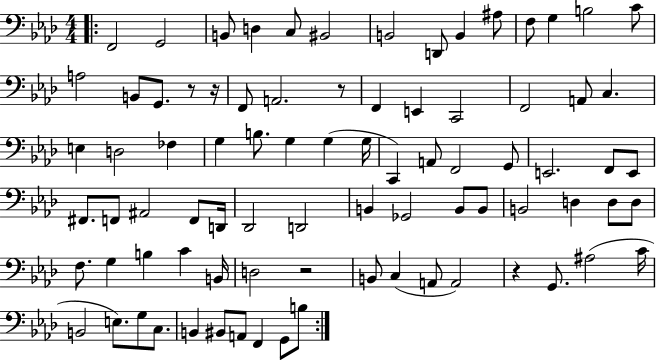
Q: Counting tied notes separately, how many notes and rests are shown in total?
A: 83